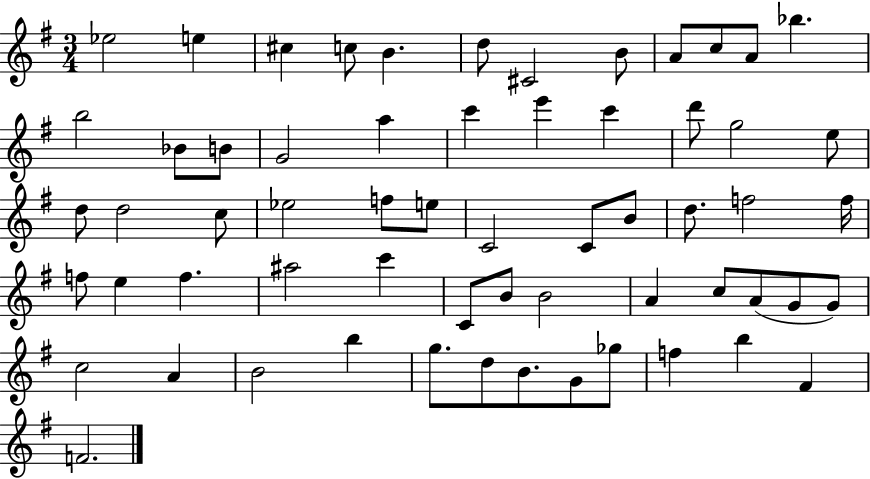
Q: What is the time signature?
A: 3/4